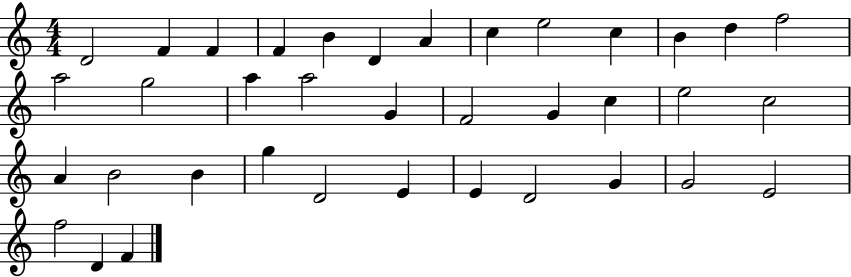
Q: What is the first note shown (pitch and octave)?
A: D4